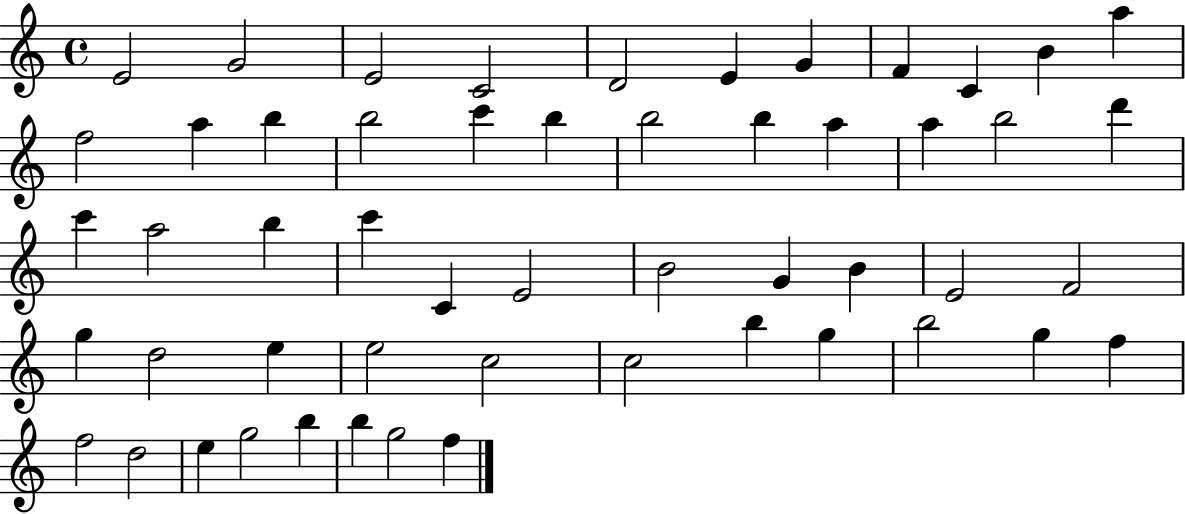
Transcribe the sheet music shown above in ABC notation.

X:1
T:
M:C
L:1/8
K:C
E4 G4 | E4 C4 | D4 E2 G2 | F2 C2 B2 a2 |
f4 a2 b2 | b4 c'2 b2 | b4 b2 a2 | a2 b4 d'2 |
c'2 a4 b2 | c'2 C2 E4 | B4 G2 B2 | E4 F4 |
g2 d4 e2 | e4 c4 | c4 b2 g2 | b4 g2 f2 |
f4 d4 | e2 g4 b2 | b2 g4 f2 |]